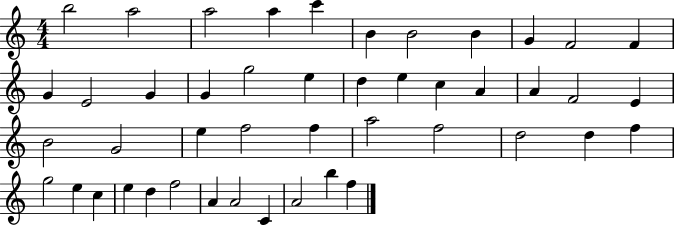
{
  \clef treble
  \numericTimeSignature
  \time 4/4
  \key c \major
  b''2 a''2 | a''2 a''4 c'''4 | b'4 b'2 b'4 | g'4 f'2 f'4 | \break g'4 e'2 g'4 | g'4 g''2 e''4 | d''4 e''4 c''4 a'4 | a'4 f'2 e'4 | \break b'2 g'2 | e''4 f''2 f''4 | a''2 f''2 | d''2 d''4 f''4 | \break g''2 e''4 c''4 | e''4 d''4 f''2 | a'4 a'2 c'4 | a'2 b''4 f''4 | \break \bar "|."
}